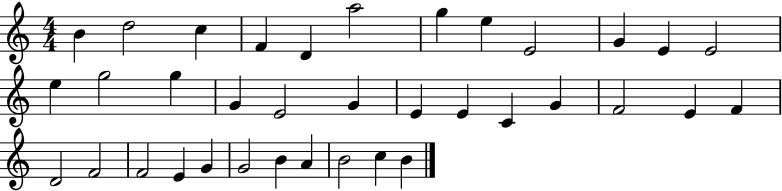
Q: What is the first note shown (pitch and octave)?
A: B4